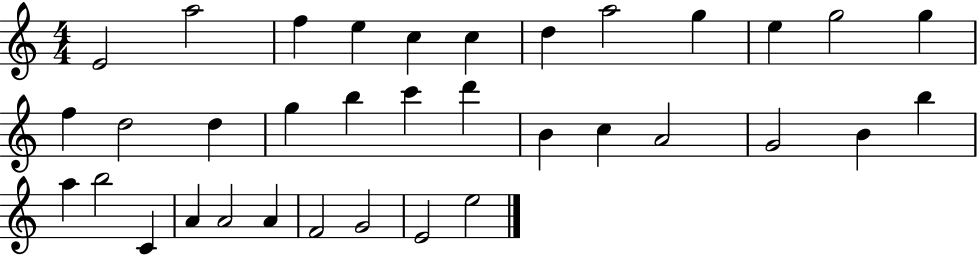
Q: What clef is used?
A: treble